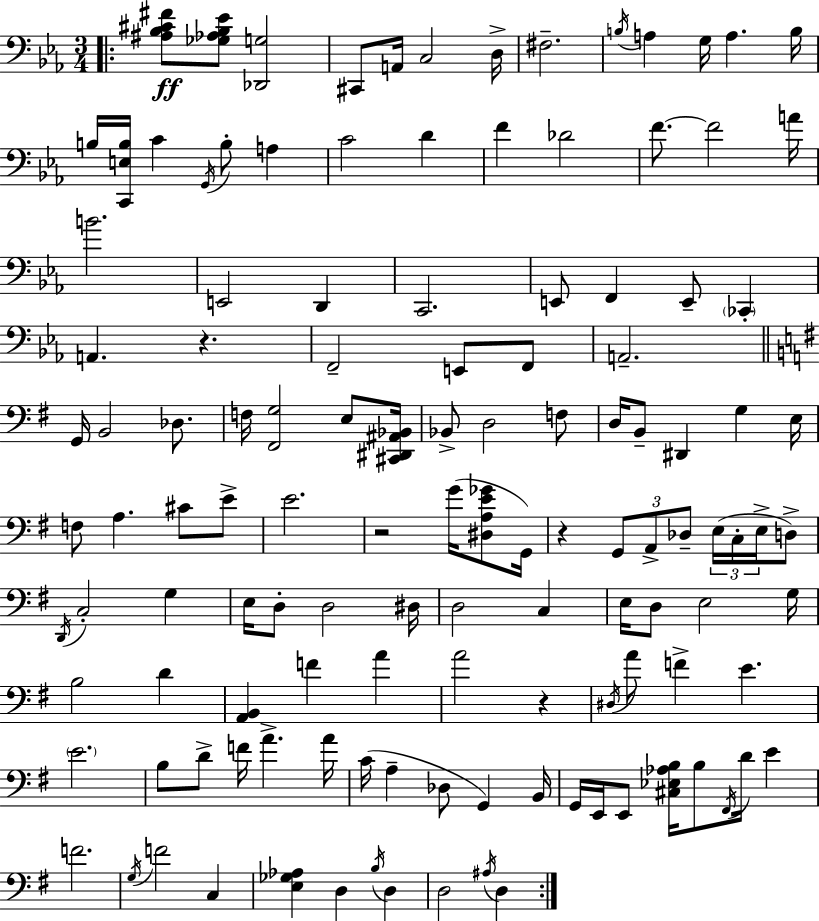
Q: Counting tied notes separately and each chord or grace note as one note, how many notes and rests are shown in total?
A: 126